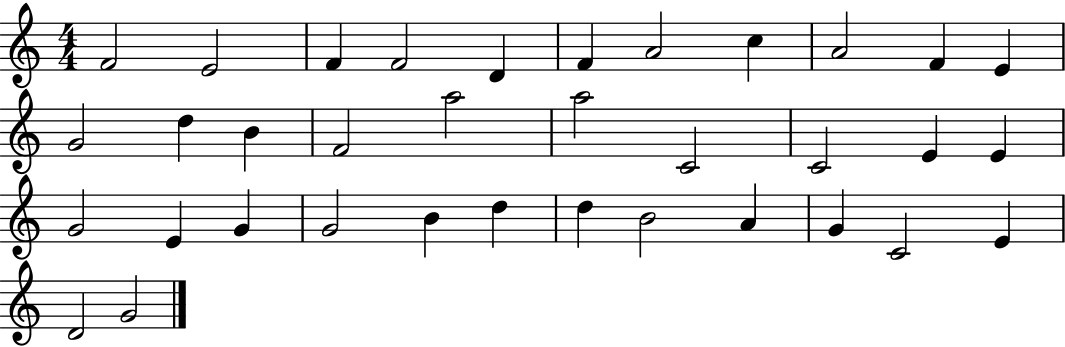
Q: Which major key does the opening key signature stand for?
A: C major